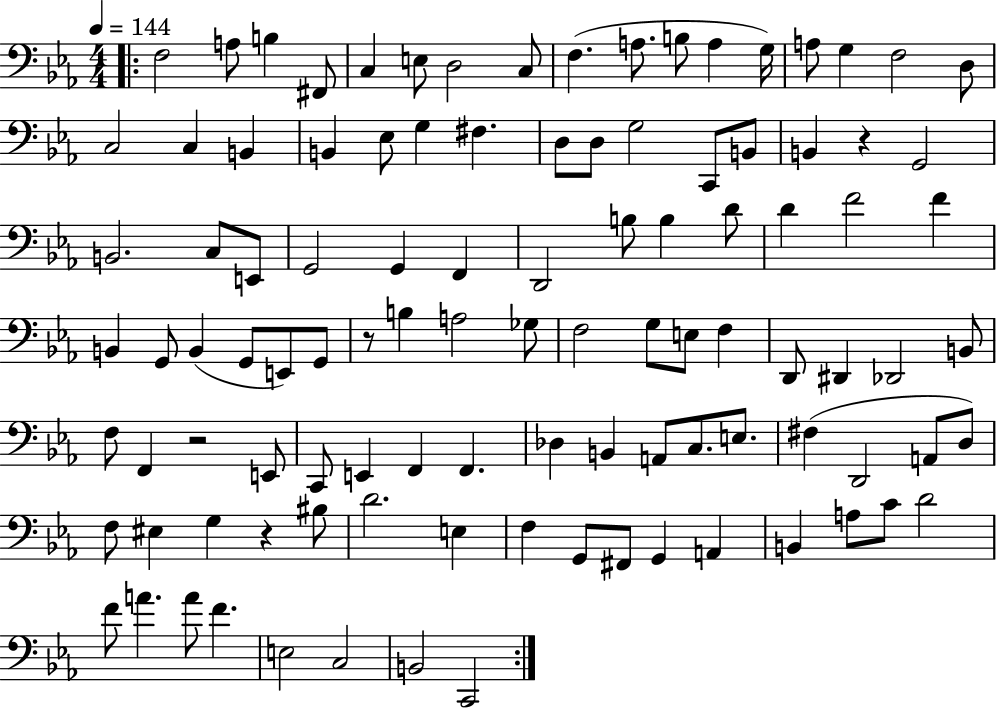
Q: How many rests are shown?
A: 4